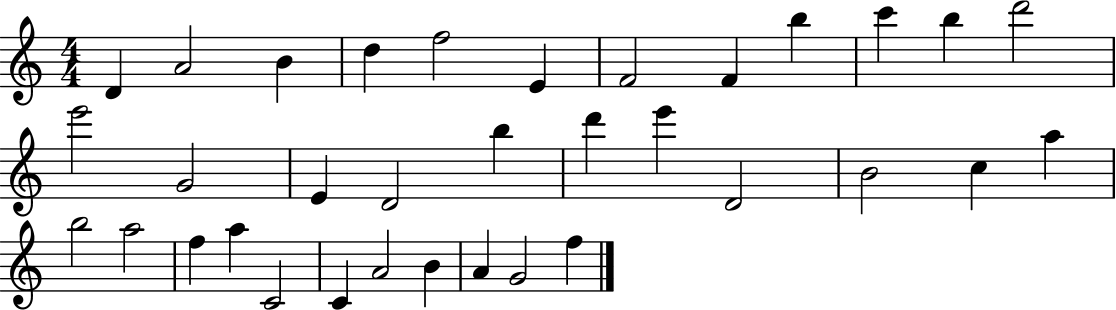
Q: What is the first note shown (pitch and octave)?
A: D4